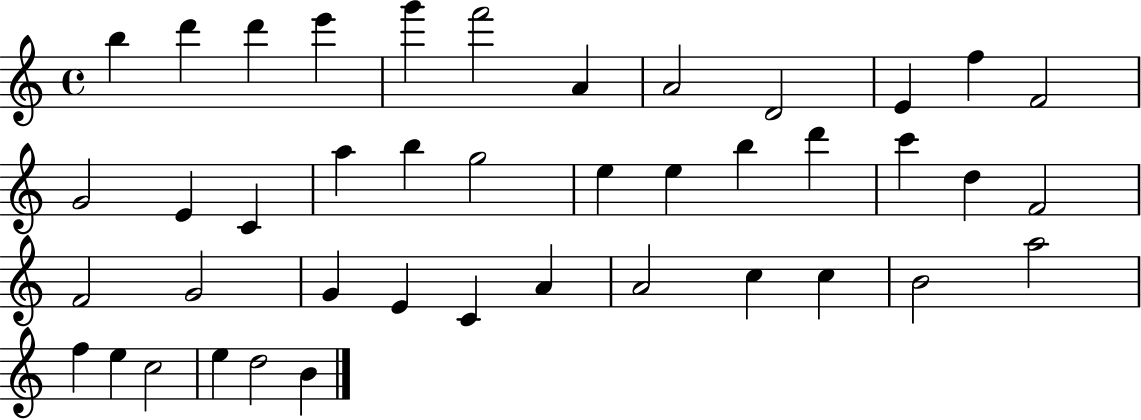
{
  \clef treble
  \time 4/4
  \defaultTimeSignature
  \key c \major
  b''4 d'''4 d'''4 e'''4 | g'''4 f'''2 a'4 | a'2 d'2 | e'4 f''4 f'2 | \break g'2 e'4 c'4 | a''4 b''4 g''2 | e''4 e''4 b''4 d'''4 | c'''4 d''4 f'2 | \break f'2 g'2 | g'4 e'4 c'4 a'4 | a'2 c''4 c''4 | b'2 a''2 | \break f''4 e''4 c''2 | e''4 d''2 b'4 | \bar "|."
}